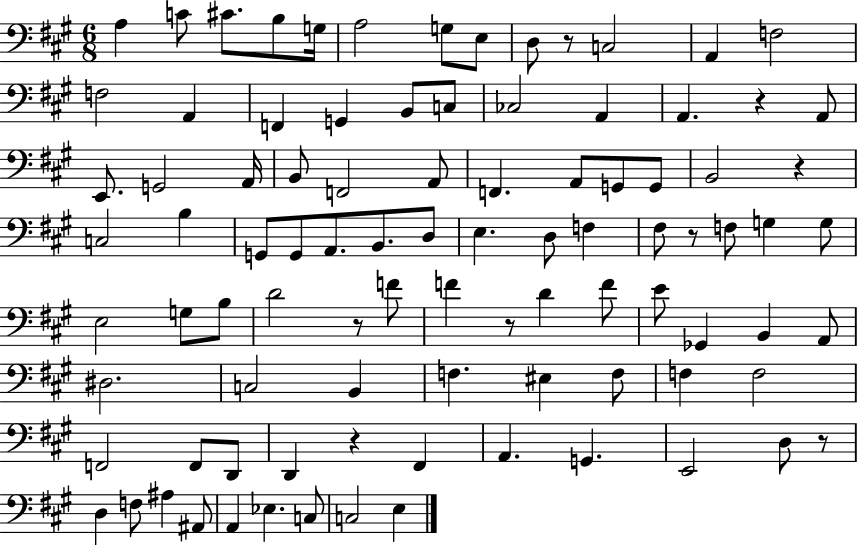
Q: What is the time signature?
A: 6/8